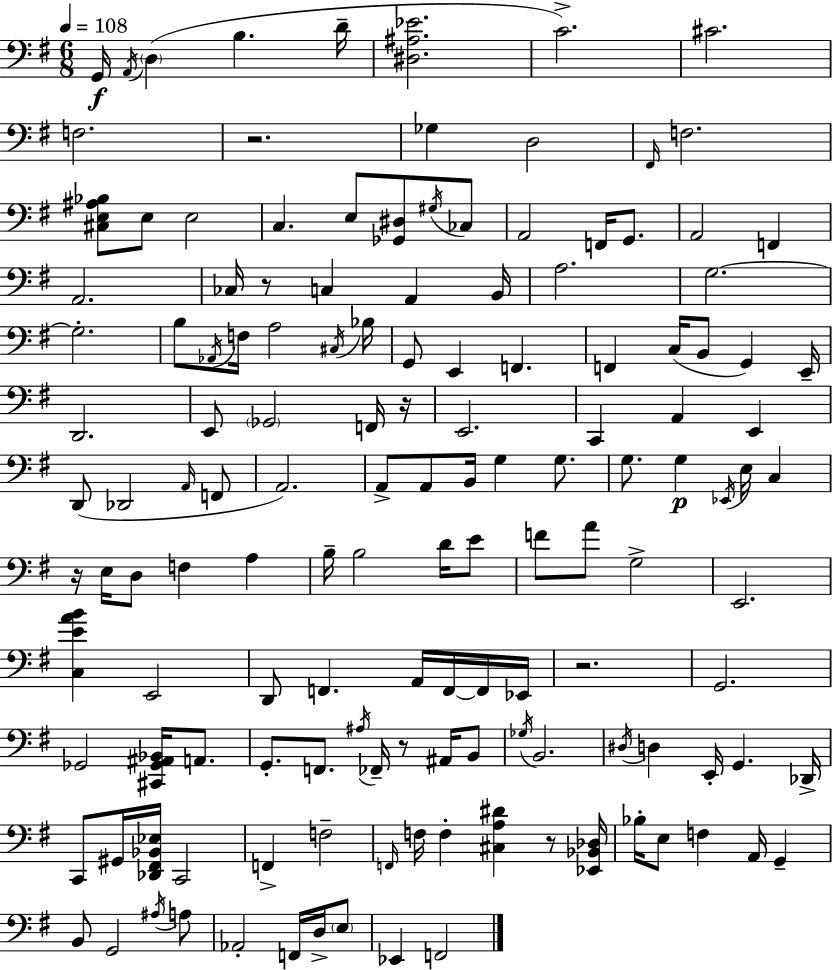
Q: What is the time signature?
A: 6/8